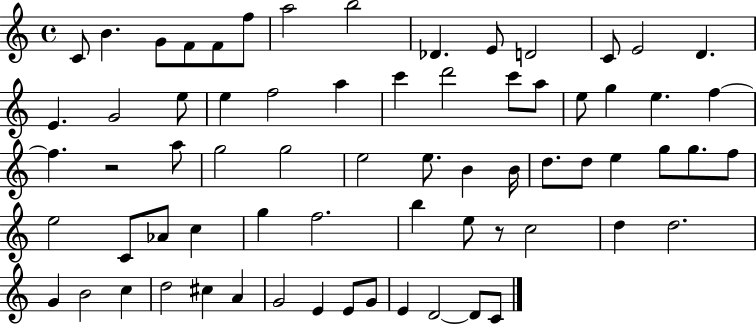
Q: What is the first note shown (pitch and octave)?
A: C4